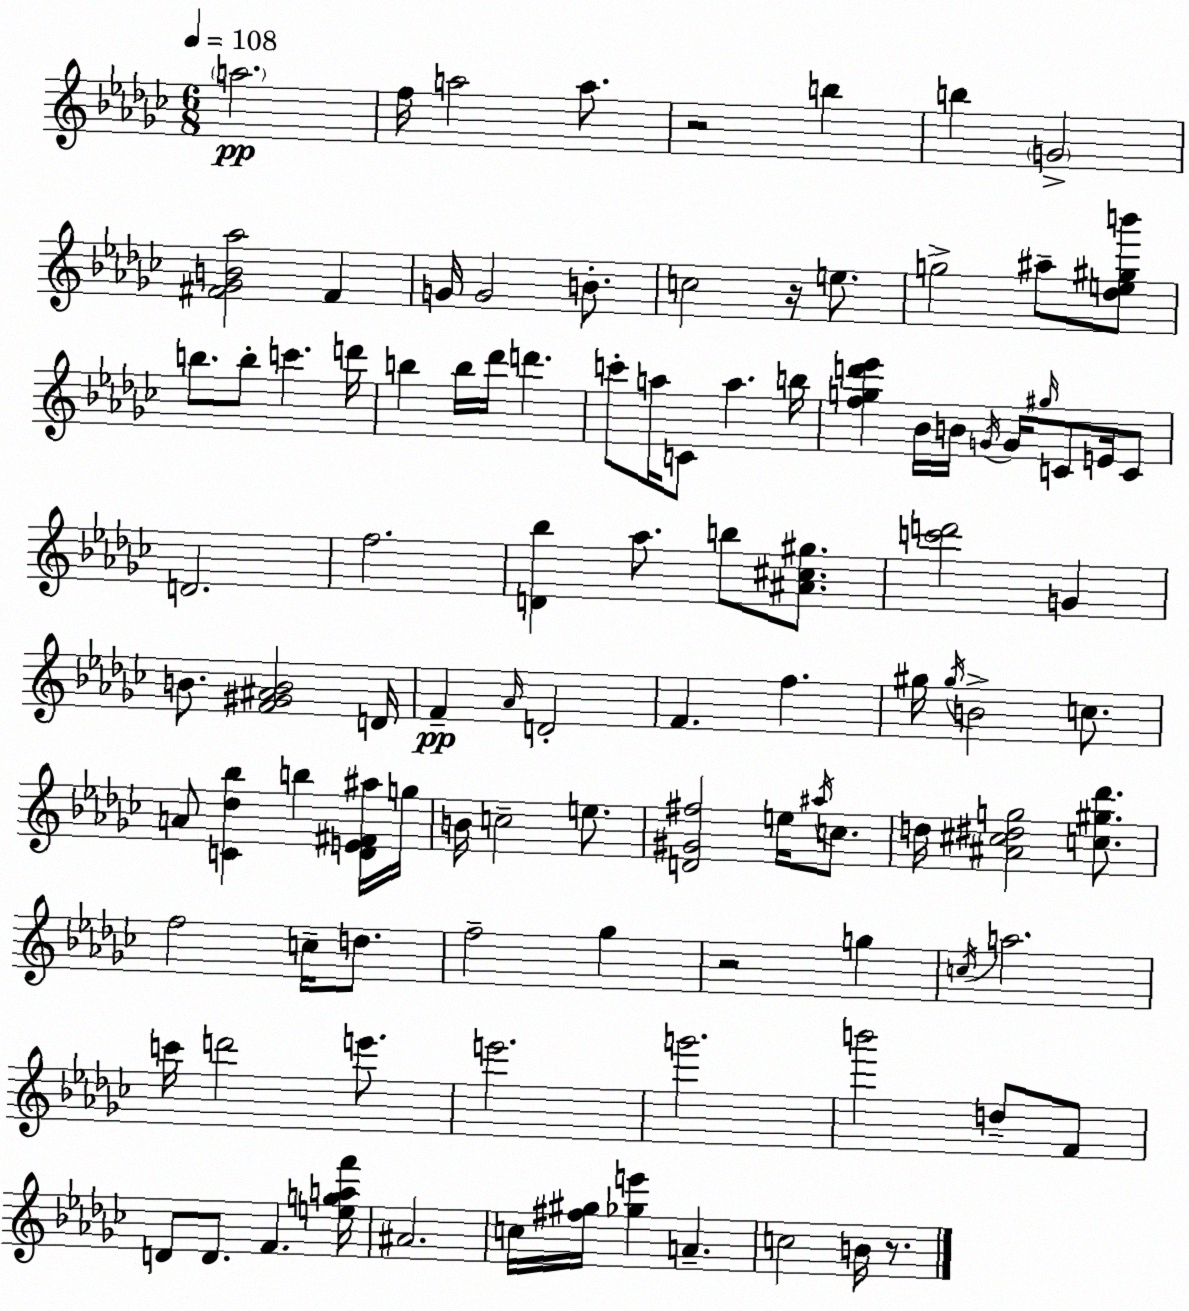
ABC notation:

X:1
T:
M:6/8
L:1/8
Q:1/4=108
K:Ebm
!pp!=a6 | f/2 =a4 =a3/2 | z4 =b2 | =b2 !accent!=G4 |
[^FG=Ba]4 ^F2 | =G/2 =G4 .=B3/2 | =c4 z/2 =e3/2 | !accent!=g4 !tenuto!^a [d=e^g=b'] |
=b3/2 .=b =c'3 =d'/2 | =b2 =b/2 d'/2 =d'3 | .=c' =a/2 =C =a3 =b/2 | [f=g=d'e']2 B/2 =B/2 {/=G/2} =G/2 {^g/2} =C =E/2 =C |
=D6 | f6 | [=Db]2 a3/2 =b [^A^c^g]3/2 | [=c'=d']4 =G2 |
=B3/2 [F^G^A=B]4 =D/2 | !pp!!tenuto!F2 {A/2} .=D4 | F3 f3 | ^g/2 {/^g/2} !accent!=B4 =c3/2 |
=A [=Cdb]2 =b2 [D=E^F^a]/2 =g/2 | =B/2 !tenuto!=c4 =e3/2 | [=D^G^f]4 =e/2 {/^a/2} =c3/2 | =d/2 [^A^c^d=g]4 [=c^g_d']3/2 |
f4 !tenuto!=c/2 =d3/2 | !tenuto!f4 g2 | z4 =g2 | {/=c/2} =a6 |
=c'/2 =d'4 =e'3/2 | =e'6 | =g'6 | =b'4 !tenuto!=d F |
=D =D3/2 F3 [=e=g=af']/2 | ^A6 | =c/2 [^f^g]/2 [_g=e']2 !tenuto!=A3 | =c4 =B/2 z3/2 |]